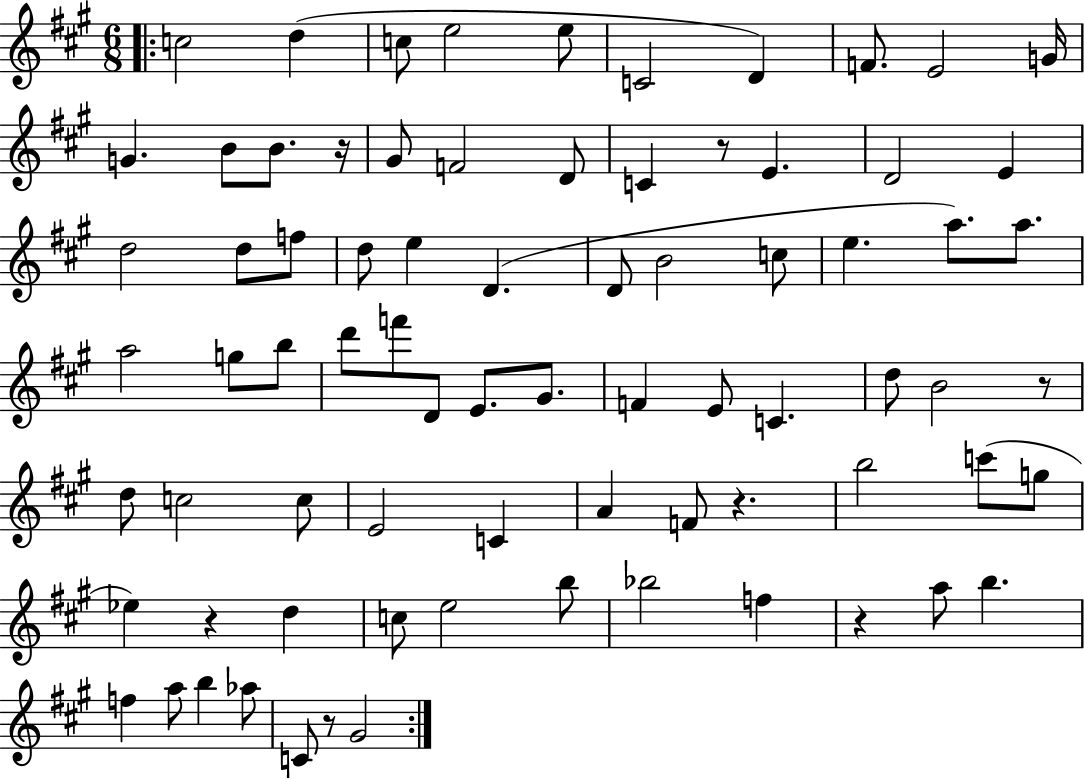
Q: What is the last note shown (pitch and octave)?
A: G#4